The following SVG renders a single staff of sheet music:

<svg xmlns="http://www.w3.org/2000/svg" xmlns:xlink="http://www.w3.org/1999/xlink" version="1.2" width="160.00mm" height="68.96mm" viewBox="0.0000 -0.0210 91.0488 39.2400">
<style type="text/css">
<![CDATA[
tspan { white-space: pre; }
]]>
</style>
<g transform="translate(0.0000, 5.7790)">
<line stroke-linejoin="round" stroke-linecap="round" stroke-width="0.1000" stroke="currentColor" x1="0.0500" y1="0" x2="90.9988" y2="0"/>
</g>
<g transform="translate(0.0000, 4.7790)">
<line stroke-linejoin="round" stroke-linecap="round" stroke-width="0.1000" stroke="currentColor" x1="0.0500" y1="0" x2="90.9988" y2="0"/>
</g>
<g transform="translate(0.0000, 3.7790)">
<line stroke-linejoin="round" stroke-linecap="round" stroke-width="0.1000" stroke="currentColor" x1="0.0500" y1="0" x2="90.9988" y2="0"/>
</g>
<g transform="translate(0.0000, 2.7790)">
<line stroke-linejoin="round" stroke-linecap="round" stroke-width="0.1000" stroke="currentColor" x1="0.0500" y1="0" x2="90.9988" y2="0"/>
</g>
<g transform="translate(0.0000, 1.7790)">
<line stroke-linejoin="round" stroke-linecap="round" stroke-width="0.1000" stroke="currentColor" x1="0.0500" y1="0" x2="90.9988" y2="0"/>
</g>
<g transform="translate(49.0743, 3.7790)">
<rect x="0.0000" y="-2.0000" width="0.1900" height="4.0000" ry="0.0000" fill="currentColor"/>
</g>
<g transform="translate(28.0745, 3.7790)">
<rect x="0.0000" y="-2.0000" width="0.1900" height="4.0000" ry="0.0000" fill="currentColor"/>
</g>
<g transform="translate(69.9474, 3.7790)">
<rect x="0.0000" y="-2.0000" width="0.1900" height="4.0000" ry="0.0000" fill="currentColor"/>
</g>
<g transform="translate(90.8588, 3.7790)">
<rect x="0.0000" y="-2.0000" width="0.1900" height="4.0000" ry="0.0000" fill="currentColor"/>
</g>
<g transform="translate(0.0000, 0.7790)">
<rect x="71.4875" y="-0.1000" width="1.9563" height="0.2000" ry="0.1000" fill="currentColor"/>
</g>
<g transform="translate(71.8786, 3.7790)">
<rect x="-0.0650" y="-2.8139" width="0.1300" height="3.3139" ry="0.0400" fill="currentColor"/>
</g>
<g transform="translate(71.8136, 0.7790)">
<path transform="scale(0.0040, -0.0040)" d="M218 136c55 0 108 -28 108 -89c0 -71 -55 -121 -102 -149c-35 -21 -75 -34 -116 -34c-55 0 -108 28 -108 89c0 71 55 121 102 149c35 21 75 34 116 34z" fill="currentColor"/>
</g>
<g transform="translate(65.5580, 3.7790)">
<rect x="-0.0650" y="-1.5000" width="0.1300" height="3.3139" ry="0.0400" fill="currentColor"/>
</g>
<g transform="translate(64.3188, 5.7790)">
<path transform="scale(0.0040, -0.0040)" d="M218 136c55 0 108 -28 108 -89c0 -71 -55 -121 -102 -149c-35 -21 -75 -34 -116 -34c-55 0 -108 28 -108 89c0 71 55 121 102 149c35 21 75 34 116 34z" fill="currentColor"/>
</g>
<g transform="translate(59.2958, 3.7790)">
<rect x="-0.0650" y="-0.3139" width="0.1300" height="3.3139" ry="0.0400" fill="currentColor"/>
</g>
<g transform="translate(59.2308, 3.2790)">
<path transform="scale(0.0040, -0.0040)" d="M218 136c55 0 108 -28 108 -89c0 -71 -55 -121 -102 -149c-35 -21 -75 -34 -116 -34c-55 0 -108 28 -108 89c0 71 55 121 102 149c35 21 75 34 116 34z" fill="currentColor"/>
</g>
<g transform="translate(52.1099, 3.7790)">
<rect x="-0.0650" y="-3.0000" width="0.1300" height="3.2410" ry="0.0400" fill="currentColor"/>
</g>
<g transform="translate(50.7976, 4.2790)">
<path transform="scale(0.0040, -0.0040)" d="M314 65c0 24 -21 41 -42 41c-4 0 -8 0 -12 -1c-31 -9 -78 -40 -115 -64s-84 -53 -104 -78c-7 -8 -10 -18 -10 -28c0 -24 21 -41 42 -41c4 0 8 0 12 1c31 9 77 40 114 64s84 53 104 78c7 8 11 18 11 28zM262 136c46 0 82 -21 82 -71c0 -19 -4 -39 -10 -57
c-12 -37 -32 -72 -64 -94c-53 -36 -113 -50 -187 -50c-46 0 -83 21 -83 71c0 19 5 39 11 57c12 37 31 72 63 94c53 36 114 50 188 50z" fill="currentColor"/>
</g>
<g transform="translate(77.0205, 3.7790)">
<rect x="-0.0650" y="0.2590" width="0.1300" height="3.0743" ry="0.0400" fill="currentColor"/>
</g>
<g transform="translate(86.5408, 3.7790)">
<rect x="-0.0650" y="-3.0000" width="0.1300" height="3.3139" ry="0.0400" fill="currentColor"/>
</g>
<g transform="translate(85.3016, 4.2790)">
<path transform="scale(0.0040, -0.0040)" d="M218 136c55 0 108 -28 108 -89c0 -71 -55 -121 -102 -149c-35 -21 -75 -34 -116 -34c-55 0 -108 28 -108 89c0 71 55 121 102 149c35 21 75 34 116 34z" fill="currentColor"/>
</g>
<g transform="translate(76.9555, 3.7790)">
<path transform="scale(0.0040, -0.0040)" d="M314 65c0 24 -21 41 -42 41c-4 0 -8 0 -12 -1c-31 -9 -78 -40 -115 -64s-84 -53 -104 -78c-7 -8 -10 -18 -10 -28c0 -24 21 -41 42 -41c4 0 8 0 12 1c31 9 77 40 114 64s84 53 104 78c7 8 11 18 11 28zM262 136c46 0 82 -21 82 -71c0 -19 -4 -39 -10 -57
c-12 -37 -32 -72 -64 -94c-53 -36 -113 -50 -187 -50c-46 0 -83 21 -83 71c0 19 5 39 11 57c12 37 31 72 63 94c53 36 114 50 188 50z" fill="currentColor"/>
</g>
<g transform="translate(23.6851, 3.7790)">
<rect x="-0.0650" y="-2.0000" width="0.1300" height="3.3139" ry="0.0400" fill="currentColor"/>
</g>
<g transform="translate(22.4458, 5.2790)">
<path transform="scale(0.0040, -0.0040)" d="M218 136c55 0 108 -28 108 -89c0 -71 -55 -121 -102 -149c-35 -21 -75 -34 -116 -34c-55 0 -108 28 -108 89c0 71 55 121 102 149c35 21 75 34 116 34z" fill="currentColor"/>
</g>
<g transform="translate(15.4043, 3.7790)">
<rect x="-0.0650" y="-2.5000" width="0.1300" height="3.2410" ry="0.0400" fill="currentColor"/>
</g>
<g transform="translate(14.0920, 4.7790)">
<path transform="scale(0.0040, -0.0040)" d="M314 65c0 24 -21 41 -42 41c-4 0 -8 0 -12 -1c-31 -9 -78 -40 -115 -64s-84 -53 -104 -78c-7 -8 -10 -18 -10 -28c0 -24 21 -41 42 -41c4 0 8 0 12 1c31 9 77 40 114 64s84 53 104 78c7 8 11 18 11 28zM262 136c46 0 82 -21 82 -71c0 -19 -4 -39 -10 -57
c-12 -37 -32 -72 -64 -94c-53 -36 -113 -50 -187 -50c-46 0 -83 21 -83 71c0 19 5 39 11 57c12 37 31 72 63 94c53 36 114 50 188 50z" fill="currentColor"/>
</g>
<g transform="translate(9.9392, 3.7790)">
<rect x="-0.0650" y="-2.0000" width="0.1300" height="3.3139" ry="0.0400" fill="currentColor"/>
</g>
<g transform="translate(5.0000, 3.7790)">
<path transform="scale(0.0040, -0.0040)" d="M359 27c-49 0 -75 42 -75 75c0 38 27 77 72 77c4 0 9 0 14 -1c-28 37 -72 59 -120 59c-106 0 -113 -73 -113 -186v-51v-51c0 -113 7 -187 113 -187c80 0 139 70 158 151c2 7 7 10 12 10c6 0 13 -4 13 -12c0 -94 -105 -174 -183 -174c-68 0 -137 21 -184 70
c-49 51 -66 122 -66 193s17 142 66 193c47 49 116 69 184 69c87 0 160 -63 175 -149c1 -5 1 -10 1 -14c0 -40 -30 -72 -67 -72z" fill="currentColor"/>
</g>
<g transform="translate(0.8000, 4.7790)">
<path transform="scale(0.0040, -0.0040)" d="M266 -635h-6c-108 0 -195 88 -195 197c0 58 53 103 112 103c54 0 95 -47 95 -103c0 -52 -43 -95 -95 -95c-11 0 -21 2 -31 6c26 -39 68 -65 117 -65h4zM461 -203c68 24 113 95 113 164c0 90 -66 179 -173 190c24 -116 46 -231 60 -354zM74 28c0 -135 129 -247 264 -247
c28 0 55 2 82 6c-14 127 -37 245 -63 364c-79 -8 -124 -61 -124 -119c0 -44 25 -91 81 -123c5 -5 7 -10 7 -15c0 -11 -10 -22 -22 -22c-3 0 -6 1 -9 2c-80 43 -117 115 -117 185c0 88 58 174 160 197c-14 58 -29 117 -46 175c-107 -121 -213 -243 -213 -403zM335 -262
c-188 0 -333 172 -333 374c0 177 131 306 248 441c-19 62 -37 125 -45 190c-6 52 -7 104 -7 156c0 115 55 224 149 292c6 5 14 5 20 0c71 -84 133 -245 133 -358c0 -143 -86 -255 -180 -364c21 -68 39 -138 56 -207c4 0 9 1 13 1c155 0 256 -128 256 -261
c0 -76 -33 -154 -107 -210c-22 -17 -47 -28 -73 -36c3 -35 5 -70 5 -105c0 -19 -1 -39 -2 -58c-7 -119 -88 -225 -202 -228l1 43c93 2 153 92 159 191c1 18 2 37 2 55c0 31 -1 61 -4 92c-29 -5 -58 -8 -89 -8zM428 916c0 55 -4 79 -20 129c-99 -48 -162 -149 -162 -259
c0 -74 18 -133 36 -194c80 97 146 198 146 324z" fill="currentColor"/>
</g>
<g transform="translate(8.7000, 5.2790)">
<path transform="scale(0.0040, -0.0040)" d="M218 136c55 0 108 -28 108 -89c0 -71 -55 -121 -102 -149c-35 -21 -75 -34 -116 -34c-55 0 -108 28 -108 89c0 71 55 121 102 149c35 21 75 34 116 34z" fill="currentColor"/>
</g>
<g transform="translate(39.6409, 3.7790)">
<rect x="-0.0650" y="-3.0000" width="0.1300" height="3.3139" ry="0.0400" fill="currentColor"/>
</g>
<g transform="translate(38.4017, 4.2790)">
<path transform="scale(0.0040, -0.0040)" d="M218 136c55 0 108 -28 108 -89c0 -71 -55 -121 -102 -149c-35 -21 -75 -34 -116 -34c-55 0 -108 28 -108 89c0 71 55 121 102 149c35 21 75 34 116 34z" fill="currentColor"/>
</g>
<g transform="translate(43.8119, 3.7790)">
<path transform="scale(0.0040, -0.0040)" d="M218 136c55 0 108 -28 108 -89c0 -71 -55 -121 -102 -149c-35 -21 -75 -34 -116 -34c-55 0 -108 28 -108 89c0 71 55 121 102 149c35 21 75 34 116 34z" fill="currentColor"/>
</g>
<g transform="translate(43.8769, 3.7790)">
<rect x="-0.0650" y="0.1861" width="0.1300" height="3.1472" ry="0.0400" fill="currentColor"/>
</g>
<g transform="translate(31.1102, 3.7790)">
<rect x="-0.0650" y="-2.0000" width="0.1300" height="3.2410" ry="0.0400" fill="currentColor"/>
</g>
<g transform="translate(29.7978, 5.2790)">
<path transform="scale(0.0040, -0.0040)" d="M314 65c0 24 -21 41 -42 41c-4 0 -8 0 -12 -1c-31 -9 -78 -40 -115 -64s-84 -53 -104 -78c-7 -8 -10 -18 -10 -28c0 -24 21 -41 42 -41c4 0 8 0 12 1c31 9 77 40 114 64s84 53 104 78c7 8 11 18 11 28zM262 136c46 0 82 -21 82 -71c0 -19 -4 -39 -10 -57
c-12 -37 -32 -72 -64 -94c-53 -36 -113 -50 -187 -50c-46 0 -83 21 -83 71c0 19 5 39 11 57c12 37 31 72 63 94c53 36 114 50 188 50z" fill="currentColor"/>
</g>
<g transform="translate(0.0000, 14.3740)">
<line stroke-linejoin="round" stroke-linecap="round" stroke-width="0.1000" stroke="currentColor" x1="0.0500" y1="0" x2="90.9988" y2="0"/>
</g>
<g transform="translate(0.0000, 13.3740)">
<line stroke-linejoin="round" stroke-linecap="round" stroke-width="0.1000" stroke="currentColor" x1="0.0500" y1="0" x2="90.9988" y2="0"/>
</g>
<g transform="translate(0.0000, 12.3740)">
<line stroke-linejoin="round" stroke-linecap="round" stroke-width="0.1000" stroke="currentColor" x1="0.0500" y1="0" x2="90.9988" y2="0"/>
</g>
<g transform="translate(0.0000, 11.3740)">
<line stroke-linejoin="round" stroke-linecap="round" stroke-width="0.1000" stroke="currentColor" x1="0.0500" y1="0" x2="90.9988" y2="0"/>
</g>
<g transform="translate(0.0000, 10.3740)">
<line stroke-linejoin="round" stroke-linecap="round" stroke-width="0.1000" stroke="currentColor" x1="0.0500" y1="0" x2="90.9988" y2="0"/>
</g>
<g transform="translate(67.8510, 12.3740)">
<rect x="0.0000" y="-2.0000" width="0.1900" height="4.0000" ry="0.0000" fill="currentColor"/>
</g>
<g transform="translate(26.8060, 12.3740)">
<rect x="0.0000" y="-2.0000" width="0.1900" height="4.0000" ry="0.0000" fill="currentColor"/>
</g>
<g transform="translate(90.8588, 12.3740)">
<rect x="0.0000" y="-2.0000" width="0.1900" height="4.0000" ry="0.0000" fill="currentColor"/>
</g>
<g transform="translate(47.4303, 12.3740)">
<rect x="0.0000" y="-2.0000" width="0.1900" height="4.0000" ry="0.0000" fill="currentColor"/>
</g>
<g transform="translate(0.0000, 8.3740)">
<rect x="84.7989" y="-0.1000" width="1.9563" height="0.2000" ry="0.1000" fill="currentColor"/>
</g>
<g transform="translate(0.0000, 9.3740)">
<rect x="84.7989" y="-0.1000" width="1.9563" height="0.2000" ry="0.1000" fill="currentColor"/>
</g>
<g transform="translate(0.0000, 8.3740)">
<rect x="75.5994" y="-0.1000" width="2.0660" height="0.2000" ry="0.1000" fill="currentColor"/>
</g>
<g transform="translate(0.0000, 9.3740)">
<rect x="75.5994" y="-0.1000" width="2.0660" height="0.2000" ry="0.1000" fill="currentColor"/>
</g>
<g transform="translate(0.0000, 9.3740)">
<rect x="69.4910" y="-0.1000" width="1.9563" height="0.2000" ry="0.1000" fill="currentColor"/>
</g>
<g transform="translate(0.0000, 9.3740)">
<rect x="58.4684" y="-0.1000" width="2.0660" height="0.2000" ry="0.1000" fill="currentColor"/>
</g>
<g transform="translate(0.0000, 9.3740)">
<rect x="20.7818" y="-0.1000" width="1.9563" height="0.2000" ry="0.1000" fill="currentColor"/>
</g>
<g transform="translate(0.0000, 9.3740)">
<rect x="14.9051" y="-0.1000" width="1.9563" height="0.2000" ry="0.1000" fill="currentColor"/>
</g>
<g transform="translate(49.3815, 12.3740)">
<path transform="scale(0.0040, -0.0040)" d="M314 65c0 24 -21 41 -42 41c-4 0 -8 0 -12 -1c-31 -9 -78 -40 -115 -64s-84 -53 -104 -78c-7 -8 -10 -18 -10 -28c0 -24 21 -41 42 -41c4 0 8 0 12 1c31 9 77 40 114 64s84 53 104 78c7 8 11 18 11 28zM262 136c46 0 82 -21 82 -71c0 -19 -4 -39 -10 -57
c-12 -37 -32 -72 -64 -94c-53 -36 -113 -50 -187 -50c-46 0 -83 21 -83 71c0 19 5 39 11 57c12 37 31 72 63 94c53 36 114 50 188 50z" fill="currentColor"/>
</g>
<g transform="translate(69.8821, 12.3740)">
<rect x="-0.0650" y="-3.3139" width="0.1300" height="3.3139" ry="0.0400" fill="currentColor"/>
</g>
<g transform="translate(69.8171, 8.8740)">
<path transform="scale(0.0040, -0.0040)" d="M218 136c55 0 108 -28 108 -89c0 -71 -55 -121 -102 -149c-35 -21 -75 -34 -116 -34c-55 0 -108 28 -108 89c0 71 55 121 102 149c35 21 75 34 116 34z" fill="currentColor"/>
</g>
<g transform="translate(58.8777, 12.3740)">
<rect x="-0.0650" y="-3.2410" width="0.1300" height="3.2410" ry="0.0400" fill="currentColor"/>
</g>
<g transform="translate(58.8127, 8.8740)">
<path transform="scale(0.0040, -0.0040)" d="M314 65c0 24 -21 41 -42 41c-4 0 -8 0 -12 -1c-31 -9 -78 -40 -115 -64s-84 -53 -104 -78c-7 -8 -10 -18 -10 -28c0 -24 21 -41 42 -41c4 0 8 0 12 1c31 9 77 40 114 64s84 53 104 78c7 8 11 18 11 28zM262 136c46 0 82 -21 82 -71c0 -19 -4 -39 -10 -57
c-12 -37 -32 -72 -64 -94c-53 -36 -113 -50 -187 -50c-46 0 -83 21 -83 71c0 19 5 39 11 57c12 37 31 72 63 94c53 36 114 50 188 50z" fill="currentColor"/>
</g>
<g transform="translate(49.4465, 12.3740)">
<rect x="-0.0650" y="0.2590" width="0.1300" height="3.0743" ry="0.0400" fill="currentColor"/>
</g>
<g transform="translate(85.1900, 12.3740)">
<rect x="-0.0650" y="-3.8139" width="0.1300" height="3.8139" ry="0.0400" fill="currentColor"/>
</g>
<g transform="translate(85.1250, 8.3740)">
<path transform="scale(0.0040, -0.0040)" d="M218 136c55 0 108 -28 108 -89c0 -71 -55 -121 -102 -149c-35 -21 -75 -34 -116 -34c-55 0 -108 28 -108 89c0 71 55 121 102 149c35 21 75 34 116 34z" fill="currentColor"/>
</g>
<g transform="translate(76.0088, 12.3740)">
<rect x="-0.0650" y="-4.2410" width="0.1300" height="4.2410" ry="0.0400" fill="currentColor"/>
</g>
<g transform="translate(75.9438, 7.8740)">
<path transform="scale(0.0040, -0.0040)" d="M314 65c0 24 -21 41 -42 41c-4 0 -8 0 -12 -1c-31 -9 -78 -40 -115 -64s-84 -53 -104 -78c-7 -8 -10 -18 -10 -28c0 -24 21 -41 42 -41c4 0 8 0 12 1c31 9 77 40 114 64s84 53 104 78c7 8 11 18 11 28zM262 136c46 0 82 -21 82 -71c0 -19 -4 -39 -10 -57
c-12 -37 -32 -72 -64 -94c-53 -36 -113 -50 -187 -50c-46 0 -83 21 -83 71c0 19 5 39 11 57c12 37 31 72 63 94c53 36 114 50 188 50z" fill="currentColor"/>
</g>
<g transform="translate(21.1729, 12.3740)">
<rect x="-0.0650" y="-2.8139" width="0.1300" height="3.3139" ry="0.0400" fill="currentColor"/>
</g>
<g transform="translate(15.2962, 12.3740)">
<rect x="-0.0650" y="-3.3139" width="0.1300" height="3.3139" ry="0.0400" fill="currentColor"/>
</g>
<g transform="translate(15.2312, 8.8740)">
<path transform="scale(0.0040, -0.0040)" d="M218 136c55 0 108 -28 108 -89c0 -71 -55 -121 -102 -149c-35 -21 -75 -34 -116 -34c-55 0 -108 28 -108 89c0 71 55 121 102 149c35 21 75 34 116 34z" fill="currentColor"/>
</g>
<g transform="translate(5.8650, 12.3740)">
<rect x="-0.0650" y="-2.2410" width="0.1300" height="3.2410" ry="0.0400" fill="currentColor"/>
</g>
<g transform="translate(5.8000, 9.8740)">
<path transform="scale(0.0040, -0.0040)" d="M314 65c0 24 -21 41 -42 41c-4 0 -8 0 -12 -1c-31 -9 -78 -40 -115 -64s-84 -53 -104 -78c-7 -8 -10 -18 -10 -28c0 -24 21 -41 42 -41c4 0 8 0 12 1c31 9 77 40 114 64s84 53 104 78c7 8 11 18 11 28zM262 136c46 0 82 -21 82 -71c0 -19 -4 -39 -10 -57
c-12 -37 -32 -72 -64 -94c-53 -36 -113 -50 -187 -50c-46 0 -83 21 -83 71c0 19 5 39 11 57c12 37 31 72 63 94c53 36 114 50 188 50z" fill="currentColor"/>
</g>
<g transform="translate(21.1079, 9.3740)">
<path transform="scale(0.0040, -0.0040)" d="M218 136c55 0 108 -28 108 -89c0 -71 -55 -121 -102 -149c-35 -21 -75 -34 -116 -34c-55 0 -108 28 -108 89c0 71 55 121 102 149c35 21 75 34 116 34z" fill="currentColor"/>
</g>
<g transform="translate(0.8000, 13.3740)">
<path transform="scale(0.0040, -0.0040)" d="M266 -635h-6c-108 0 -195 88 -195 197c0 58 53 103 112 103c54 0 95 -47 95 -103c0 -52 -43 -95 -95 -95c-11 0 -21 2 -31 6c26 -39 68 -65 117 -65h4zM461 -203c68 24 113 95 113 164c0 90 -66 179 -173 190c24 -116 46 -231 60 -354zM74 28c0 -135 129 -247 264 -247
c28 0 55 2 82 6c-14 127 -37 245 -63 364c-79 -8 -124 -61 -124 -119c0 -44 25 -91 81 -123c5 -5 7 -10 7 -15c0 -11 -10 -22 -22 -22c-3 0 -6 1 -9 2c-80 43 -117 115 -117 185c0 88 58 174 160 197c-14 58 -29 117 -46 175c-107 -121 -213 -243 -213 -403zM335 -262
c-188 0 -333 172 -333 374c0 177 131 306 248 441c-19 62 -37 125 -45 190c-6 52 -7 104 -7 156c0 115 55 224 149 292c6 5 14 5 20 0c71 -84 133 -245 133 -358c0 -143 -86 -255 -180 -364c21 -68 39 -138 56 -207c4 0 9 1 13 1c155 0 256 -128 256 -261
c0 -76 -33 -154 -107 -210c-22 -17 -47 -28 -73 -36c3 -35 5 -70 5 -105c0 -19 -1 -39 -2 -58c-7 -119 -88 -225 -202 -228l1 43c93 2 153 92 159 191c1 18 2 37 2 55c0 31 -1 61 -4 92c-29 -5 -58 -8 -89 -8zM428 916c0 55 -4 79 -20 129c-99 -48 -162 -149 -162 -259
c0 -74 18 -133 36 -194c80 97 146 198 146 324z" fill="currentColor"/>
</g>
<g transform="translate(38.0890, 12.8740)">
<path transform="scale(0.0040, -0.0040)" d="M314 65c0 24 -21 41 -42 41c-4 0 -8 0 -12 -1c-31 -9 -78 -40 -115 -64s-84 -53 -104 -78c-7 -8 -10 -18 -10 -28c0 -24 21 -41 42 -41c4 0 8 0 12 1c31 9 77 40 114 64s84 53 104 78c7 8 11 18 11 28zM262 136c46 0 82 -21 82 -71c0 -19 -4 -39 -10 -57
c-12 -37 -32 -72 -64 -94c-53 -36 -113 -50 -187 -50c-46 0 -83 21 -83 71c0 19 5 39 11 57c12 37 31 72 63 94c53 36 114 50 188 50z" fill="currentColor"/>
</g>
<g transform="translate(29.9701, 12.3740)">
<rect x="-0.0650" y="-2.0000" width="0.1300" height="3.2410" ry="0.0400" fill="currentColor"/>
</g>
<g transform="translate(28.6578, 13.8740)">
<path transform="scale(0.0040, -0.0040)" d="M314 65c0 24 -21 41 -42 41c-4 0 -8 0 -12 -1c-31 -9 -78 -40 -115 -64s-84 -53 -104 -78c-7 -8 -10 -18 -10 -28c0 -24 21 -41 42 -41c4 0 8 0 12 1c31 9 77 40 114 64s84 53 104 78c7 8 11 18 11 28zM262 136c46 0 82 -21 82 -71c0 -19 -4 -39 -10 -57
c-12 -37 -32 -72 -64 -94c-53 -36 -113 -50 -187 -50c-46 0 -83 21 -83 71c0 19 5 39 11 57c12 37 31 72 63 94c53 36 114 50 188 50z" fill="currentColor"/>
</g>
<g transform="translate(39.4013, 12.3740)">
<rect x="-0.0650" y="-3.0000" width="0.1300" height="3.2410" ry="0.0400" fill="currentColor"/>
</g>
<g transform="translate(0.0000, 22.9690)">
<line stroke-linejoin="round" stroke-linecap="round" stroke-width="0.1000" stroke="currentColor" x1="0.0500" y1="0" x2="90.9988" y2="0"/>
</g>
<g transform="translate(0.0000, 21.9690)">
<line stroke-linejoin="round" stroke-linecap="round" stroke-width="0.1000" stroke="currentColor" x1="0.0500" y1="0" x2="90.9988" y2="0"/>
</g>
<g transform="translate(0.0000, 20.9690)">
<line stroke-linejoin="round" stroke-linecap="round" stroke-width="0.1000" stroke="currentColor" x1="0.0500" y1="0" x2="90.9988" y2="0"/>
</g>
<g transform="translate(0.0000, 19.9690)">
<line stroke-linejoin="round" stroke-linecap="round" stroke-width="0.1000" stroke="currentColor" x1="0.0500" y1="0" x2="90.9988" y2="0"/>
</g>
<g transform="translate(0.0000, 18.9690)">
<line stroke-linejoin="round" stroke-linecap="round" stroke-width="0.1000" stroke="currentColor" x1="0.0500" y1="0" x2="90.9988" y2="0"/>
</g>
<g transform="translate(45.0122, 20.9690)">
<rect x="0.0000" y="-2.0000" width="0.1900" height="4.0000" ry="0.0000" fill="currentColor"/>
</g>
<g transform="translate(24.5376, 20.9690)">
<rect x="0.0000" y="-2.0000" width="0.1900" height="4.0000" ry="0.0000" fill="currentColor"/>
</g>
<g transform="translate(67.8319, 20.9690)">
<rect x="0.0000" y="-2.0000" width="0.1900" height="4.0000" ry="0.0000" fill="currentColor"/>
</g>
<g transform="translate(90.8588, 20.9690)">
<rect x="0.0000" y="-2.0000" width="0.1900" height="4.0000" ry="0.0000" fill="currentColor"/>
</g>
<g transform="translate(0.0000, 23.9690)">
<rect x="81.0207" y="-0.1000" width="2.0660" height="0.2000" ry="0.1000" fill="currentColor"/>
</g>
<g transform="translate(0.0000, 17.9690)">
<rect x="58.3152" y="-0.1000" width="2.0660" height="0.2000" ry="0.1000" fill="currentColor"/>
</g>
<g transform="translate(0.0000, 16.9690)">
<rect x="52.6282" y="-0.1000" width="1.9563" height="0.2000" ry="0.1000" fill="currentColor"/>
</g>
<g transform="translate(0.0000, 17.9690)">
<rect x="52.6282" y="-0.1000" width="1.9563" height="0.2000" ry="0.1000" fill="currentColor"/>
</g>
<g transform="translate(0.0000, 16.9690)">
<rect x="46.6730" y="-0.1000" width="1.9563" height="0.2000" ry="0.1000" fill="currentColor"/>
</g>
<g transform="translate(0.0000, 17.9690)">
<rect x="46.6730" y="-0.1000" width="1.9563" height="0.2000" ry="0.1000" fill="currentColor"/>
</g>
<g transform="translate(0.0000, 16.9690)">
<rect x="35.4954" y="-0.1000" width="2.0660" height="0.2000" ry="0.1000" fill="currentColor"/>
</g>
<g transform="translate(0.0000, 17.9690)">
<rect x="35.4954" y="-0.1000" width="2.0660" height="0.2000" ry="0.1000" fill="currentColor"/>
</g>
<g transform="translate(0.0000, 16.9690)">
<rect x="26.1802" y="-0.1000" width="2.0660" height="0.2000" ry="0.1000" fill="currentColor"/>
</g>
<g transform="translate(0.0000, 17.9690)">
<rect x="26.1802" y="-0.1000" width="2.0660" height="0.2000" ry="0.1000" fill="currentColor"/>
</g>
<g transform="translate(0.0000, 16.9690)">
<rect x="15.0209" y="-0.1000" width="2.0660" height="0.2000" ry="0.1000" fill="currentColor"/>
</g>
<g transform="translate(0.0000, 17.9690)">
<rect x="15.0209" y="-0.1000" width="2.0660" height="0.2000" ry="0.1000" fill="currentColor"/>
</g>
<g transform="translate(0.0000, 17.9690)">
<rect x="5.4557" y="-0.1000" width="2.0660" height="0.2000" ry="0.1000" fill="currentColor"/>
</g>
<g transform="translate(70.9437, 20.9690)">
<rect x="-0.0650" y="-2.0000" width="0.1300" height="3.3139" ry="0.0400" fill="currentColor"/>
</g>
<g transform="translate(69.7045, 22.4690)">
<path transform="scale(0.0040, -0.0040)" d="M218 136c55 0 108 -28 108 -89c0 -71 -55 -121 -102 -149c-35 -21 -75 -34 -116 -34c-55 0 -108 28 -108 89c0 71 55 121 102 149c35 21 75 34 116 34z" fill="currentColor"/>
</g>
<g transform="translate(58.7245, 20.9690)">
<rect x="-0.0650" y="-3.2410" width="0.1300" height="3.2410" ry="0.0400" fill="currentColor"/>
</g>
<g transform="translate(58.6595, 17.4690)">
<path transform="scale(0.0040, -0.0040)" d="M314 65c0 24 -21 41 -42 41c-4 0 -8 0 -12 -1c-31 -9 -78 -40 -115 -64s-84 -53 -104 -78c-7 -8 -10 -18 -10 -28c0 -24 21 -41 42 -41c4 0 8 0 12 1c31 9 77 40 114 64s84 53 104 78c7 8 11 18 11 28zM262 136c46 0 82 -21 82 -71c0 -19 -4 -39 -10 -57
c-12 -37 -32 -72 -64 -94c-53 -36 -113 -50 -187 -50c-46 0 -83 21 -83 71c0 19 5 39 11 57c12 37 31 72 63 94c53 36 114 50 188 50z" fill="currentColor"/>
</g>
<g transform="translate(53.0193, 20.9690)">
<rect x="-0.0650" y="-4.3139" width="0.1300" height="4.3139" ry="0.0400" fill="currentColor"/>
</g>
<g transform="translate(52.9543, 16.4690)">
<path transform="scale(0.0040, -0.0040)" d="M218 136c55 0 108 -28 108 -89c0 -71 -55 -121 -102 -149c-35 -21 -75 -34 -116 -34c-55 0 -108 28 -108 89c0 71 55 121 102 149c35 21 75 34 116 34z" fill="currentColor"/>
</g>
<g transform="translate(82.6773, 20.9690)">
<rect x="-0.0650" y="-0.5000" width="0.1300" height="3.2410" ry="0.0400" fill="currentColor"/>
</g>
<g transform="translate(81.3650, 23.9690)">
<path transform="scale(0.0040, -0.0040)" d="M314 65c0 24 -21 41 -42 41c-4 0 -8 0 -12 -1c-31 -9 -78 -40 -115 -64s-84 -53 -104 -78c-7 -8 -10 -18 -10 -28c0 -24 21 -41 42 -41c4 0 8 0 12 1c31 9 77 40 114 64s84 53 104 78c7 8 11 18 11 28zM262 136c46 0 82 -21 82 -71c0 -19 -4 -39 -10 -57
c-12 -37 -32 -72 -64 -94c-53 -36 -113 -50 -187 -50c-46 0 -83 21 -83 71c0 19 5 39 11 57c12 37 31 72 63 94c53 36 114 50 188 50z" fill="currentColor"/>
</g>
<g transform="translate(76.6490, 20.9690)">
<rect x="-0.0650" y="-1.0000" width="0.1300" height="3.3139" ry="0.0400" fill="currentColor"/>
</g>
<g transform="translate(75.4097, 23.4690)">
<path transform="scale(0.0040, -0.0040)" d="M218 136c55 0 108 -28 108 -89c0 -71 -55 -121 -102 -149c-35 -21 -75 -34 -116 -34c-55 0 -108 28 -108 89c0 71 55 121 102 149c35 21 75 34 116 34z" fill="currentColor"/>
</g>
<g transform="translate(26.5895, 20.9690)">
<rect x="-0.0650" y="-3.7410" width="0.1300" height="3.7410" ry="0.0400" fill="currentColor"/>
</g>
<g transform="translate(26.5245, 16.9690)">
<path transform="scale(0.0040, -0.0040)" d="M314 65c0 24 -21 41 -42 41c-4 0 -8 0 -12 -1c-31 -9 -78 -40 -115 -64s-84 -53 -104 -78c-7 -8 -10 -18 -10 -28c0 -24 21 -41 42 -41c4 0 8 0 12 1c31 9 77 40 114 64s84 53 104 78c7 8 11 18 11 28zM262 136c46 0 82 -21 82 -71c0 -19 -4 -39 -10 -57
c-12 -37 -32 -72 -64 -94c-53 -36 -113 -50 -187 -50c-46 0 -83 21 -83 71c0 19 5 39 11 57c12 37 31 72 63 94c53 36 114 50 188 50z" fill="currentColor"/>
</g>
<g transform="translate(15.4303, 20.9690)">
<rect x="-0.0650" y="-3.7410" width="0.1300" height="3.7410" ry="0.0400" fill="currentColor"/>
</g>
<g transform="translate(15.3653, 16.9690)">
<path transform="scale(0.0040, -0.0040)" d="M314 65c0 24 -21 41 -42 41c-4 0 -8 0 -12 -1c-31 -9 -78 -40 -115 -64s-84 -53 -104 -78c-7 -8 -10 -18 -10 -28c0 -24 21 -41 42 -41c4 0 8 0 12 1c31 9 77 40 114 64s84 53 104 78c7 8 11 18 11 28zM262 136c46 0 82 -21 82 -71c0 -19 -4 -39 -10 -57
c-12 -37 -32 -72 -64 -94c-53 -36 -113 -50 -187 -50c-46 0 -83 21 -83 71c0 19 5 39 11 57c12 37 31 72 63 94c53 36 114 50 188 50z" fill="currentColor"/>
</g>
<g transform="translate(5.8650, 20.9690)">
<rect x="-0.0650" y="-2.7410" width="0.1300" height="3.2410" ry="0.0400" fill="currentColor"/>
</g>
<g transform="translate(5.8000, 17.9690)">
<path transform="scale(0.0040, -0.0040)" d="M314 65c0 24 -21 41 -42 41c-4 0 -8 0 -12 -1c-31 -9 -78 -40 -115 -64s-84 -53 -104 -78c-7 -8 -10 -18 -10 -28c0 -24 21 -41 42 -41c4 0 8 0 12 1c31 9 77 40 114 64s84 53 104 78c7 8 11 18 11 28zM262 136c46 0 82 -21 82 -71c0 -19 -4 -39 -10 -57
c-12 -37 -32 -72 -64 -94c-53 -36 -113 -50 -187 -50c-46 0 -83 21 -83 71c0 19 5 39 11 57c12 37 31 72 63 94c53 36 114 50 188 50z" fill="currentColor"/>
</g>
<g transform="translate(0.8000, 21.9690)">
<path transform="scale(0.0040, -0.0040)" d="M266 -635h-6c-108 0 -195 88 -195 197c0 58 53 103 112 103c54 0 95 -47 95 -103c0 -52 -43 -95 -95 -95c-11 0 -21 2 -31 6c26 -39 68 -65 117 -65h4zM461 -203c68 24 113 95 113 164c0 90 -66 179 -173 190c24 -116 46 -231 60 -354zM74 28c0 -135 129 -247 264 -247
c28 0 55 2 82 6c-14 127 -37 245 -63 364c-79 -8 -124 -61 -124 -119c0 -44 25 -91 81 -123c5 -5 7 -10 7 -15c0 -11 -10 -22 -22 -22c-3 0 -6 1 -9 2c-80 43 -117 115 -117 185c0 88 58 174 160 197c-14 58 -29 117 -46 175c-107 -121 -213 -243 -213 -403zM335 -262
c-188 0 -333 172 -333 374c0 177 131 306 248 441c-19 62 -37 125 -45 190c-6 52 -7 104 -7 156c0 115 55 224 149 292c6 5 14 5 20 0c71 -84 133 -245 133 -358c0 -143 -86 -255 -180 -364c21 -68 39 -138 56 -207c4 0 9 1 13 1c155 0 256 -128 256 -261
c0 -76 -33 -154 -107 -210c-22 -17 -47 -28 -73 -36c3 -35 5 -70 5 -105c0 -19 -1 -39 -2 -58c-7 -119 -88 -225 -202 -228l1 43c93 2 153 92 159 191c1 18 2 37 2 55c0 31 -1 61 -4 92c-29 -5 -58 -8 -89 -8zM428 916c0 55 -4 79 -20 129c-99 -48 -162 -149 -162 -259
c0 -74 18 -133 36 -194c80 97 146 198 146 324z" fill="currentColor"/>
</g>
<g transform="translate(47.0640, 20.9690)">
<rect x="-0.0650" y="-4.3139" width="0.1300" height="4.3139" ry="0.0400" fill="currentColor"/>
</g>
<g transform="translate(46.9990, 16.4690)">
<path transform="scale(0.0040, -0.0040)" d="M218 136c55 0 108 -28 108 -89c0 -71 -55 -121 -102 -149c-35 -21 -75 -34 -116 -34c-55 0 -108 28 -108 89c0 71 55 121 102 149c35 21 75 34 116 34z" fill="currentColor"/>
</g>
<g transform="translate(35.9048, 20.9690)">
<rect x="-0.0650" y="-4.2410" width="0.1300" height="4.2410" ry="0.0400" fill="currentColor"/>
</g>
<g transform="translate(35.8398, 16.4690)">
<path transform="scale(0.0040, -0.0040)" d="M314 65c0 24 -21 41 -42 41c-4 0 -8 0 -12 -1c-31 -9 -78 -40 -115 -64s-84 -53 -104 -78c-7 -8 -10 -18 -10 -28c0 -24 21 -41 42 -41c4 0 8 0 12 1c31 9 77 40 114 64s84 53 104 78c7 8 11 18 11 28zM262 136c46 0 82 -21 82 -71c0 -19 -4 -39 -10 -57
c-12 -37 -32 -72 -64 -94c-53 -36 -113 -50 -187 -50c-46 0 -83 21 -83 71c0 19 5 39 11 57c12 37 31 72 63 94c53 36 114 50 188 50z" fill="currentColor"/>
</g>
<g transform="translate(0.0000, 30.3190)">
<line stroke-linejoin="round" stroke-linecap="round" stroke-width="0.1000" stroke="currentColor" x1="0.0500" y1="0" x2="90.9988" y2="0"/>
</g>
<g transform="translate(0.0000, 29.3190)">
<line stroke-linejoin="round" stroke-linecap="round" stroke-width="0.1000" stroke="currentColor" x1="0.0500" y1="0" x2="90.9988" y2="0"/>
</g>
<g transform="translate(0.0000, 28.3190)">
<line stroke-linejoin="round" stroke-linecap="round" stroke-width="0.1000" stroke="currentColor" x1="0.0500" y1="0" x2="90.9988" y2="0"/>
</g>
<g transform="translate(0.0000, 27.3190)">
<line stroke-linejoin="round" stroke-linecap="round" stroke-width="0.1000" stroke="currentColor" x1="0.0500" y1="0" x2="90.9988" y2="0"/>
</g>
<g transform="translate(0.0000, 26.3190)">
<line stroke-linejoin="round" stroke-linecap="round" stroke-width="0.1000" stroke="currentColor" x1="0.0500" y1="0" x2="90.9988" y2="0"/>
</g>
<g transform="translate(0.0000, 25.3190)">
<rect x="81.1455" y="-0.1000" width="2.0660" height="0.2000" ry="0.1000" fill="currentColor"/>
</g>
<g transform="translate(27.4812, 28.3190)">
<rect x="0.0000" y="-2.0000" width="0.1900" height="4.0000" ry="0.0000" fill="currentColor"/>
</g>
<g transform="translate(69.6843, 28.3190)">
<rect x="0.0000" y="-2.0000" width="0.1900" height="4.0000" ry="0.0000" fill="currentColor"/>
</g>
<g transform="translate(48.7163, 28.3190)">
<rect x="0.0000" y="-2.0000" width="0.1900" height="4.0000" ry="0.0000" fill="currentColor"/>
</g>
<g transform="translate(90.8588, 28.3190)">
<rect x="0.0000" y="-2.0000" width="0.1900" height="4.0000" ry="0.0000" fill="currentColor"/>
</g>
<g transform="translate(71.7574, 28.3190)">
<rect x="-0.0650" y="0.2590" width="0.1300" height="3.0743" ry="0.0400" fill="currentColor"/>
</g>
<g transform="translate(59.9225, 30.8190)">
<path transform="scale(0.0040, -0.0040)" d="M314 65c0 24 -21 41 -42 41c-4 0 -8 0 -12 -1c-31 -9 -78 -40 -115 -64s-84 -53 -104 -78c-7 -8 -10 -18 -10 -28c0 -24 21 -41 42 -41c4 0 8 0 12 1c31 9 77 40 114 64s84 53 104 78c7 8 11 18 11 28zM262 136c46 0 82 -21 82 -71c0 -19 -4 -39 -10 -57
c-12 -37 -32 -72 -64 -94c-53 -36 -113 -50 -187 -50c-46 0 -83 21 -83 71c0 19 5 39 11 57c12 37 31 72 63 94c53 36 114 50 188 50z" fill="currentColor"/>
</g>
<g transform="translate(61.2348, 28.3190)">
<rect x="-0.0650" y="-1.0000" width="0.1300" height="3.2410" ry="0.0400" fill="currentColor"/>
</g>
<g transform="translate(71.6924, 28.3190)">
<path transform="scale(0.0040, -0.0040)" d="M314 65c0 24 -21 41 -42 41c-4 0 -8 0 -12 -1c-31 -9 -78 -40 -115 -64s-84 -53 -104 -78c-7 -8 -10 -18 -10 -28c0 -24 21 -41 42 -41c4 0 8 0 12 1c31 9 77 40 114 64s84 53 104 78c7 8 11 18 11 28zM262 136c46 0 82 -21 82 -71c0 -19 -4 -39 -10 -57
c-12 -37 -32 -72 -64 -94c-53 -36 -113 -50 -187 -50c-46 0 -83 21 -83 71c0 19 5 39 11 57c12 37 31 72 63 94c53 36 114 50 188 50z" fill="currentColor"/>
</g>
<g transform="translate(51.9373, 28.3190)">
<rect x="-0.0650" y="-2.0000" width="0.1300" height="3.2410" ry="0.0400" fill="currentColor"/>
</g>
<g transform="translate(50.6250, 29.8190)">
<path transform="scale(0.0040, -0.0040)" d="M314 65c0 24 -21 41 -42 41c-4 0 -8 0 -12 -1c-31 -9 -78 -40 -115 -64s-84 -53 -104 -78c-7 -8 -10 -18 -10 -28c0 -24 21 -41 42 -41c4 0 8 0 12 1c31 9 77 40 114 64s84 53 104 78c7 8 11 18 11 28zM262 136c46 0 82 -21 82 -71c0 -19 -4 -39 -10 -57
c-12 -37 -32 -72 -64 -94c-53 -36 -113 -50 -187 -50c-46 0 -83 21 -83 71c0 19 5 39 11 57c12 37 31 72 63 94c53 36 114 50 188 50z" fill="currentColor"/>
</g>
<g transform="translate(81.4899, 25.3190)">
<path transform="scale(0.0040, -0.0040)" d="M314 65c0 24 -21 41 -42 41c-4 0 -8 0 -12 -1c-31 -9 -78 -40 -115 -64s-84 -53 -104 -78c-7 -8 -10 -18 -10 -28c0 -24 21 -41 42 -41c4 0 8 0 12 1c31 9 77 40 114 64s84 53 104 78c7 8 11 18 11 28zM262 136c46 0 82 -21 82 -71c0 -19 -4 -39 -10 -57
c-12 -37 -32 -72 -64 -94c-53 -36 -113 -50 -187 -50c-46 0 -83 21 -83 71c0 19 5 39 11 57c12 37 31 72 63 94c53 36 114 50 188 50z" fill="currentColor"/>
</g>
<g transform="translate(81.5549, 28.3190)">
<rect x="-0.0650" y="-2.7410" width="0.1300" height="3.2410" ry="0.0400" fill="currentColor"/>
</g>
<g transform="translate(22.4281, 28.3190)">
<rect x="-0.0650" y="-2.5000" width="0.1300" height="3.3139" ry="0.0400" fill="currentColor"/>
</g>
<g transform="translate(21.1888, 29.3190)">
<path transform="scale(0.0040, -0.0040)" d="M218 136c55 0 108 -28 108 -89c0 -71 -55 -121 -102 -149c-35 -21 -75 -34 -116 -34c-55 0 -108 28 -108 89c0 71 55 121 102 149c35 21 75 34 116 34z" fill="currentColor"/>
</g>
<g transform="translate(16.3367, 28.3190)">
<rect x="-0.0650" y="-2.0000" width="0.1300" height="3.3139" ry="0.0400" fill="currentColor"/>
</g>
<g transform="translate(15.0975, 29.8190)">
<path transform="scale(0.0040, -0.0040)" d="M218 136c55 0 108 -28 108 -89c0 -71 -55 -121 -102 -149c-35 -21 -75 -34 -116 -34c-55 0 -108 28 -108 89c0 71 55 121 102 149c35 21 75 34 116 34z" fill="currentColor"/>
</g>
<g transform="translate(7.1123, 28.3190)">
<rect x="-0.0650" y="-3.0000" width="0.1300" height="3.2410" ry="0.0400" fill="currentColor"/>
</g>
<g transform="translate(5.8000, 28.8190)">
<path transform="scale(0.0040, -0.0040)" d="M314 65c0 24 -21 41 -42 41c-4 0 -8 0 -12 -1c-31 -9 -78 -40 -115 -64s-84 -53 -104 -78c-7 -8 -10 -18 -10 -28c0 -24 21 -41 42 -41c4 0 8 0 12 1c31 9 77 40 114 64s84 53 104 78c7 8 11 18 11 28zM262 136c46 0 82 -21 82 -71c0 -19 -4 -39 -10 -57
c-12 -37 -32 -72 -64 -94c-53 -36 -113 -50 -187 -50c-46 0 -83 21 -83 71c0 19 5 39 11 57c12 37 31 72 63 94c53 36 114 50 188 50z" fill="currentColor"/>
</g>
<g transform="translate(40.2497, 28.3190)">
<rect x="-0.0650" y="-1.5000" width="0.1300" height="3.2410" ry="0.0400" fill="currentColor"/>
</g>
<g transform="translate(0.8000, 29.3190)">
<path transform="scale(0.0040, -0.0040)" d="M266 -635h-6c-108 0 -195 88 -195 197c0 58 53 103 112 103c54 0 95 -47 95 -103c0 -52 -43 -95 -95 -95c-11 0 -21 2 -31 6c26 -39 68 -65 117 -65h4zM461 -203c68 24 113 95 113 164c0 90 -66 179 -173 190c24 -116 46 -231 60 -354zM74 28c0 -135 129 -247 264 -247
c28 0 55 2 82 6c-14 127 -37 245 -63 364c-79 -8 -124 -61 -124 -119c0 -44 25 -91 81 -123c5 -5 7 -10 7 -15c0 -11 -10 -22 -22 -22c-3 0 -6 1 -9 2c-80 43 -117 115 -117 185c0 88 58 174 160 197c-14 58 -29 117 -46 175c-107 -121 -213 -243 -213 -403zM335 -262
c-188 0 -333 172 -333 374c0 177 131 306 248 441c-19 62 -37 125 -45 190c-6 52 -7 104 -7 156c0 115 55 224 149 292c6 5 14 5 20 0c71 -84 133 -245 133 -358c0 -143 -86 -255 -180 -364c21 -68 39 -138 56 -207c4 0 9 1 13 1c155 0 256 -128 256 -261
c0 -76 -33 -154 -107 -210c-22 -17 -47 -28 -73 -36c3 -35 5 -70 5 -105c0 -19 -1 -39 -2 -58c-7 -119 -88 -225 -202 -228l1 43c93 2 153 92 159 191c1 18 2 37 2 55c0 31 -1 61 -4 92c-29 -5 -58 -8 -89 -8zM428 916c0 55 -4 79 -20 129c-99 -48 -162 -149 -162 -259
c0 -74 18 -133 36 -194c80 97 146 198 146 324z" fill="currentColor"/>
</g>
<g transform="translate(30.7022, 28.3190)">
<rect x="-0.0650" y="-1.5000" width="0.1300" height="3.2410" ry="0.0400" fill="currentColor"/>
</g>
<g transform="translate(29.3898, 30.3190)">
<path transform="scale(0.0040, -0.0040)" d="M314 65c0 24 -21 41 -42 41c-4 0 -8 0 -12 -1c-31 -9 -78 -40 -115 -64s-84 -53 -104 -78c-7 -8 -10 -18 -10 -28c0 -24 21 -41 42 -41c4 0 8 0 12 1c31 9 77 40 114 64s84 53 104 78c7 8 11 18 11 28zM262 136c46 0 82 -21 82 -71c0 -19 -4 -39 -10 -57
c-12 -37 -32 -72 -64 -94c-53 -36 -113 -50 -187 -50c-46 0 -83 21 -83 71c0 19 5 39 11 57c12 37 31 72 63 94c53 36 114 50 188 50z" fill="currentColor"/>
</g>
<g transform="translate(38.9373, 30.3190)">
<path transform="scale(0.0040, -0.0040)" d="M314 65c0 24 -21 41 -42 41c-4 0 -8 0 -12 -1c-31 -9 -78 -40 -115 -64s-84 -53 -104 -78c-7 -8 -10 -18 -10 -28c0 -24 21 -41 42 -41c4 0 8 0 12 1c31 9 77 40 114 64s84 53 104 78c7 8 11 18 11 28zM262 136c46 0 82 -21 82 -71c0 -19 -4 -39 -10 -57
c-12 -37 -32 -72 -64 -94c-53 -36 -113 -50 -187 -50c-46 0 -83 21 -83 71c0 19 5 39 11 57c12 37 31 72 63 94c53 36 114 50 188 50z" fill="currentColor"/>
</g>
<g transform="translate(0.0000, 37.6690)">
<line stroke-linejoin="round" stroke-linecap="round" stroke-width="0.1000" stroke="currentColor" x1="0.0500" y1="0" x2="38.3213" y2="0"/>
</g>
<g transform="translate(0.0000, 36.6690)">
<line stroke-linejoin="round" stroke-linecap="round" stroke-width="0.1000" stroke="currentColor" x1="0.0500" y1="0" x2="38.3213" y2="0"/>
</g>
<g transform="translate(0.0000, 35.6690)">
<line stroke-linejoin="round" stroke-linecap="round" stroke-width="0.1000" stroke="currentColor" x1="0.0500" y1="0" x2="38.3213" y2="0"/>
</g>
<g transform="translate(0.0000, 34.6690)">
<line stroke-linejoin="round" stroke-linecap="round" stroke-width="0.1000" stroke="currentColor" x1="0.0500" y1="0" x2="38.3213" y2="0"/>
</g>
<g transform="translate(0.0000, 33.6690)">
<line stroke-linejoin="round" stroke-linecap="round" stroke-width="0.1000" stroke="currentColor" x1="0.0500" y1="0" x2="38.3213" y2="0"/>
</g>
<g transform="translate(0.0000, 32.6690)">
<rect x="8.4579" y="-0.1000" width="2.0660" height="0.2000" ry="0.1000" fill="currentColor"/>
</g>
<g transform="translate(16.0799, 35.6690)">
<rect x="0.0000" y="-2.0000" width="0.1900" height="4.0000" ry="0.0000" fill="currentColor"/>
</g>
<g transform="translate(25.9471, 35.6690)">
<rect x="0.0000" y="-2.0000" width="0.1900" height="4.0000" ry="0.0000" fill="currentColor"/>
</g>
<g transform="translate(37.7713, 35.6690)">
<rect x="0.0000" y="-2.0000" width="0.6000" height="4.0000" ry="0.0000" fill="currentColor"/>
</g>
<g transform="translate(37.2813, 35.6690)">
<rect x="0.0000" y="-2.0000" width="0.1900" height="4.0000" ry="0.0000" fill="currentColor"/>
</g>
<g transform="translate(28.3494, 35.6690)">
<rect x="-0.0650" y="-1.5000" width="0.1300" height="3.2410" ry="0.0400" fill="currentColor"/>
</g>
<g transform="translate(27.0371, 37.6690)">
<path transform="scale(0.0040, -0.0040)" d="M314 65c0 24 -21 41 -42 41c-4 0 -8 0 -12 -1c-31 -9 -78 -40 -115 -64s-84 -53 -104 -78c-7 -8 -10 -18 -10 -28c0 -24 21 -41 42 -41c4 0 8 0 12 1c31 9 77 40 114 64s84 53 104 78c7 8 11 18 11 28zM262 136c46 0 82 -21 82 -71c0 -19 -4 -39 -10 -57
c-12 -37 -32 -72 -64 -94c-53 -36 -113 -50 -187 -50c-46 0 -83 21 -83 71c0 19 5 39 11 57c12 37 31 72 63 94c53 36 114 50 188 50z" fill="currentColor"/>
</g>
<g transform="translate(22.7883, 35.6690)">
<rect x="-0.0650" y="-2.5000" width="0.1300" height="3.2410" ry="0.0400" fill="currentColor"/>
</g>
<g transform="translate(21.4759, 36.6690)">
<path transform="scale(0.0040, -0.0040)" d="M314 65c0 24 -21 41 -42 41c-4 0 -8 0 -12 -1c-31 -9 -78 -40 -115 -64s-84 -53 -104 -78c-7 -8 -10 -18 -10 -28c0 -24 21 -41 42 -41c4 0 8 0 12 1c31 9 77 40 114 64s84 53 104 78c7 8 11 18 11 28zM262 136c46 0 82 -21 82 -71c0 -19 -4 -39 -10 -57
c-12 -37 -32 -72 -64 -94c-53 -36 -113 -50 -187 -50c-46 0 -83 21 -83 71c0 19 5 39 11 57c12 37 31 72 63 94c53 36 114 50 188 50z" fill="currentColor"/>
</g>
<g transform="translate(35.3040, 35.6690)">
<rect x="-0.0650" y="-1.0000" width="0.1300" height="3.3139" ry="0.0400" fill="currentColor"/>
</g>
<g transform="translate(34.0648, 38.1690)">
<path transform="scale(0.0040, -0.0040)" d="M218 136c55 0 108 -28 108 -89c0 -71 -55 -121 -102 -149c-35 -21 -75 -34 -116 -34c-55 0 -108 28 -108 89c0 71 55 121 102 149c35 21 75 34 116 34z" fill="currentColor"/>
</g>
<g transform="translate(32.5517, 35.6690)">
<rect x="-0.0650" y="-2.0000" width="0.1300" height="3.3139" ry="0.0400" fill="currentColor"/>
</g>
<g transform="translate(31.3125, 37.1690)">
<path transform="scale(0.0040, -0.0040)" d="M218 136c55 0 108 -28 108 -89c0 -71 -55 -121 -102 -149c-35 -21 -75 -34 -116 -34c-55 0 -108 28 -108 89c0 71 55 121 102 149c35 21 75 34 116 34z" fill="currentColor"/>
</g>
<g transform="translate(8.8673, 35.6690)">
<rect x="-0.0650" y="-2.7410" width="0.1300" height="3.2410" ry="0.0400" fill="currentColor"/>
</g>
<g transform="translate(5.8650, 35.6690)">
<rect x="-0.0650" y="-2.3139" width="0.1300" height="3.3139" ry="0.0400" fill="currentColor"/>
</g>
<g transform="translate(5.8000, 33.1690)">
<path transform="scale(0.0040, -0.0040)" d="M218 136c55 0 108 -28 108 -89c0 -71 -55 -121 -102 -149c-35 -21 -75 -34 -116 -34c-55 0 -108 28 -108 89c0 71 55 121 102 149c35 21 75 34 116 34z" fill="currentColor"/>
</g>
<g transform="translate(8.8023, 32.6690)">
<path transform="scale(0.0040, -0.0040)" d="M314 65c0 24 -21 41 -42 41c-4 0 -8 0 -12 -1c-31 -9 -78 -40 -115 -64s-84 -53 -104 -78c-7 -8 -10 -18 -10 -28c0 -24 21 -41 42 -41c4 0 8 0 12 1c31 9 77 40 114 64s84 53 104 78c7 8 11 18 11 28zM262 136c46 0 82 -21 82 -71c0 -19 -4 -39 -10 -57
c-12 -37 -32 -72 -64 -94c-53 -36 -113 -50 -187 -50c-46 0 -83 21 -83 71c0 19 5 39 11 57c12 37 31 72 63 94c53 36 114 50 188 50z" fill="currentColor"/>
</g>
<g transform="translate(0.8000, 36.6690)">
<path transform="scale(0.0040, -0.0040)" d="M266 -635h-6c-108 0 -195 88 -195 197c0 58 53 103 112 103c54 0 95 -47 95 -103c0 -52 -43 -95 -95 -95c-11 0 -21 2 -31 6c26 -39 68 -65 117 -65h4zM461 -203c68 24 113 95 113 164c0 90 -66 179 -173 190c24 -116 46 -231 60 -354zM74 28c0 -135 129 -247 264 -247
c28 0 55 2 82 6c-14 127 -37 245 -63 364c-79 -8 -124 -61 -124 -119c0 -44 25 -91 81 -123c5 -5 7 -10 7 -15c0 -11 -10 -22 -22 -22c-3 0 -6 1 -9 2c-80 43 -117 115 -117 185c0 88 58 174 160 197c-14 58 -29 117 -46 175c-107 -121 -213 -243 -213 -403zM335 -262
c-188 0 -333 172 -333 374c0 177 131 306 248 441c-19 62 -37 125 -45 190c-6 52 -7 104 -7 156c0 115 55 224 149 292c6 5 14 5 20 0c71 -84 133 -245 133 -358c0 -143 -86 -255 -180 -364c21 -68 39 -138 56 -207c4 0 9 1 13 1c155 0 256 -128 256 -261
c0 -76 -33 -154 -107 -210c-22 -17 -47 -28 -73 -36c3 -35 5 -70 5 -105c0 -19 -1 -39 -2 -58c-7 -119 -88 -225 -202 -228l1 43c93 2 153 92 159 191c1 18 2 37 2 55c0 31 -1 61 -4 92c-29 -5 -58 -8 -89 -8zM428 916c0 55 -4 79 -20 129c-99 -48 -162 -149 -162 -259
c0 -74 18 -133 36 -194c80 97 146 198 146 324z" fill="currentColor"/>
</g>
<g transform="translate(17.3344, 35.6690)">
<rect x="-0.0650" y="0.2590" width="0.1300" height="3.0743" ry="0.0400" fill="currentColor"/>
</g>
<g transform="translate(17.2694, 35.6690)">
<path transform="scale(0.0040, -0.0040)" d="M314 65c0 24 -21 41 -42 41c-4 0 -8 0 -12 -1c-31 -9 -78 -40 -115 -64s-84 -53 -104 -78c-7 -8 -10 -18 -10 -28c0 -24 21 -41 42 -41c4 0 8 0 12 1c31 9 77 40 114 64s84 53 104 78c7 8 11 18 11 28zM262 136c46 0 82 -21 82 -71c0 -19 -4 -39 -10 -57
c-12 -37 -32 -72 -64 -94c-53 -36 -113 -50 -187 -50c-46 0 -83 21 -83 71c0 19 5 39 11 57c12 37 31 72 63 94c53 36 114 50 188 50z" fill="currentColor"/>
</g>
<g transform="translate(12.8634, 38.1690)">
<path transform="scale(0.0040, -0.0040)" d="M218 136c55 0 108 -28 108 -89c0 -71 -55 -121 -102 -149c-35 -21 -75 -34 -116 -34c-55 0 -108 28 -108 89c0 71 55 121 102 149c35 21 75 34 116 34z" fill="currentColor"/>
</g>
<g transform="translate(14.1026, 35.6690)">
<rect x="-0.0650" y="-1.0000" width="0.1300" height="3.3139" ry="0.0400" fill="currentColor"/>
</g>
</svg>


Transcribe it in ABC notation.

X:1
T:
M:C
L:1/8
K:C
F2 G4 F2 | F4 A2 B2 | A4 c2 E2 | a2 B4 A2 |
g4 b2 a2 | F4 A4 | B4 b4 | b2 d'4 c'2 |
a4 c'4 | c'4 d'4 | d'2 d'2 b4 | F2 D2 C4 |
A4 F2 G2 | E4 E4 | F4 D4 | B4 a4 |
g2 a4 D2 | B4 G4 | E4 F2 D2 |]